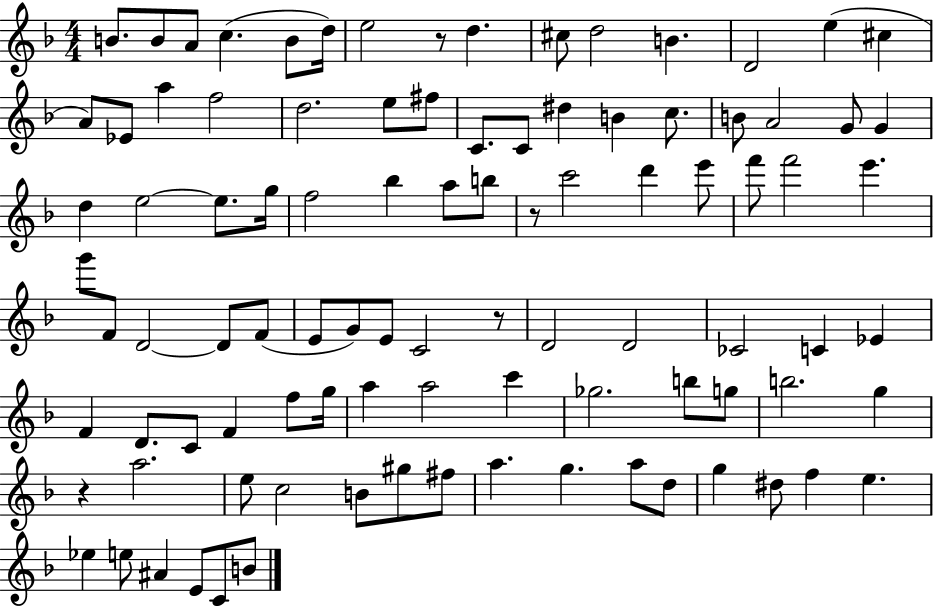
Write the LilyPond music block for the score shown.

{
  \clef treble
  \numericTimeSignature
  \time 4/4
  \key f \major
  b'8. b'8 a'8 c''4.( b'8 d''16) | e''2 r8 d''4. | cis''8 d''2 b'4. | d'2 e''4( cis''4 | \break a'8) ees'8 a''4 f''2 | d''2. e''8 fis''8 | c'8. c'8 dis''4 b'4 c''8. | b'8 a'2 g'8 g'4 | \break d''4 e''2~ e''8. g''16 | f''2 bes''4 a''8 b''8 | r8 c'''2 d'''4 e'''8 | f'''8 f'''2 e'''4. | \break g'''8 f'8 d'2~ d'8 f'8( | e'8 g'8) e'8 c'2 r8 | d'2 d'2 | ces'2 c'4 ees'4 | \break f'4 d'8. c'8 f'4 f''8 g''16 | a''4 a''2 c'''4 | ges''2. b''8 g''8 | b''2. g''4 | \break r4 a''2. | e''8 c''2 b'8 gis''8 fis''8 | a''4. g''4. a''8 d''8 | g''4 dis''8 f''4 e''4. | \break ees''4 e''8 ais'4 e'8 c'8 b'8 | \bar "|."
}